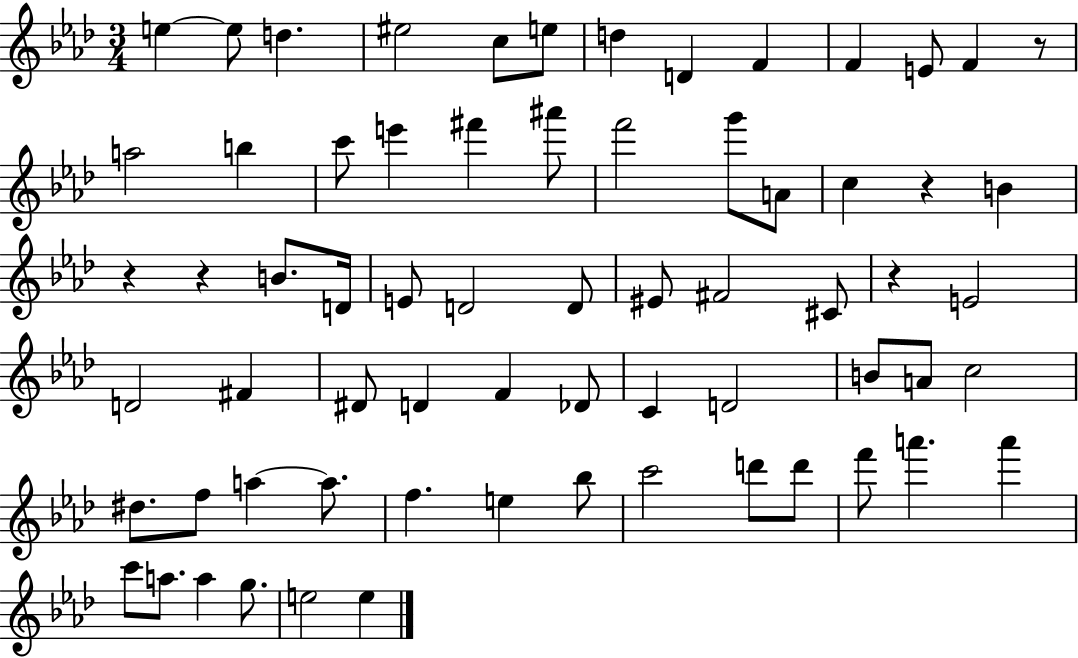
{
  \clef treble
  \numericTimeSignature
  \time 3/4
  \key aes \major
  e''4~ e''8 d''4. | eis''2 c''8 e''8 | d''4 d'4 f'4 | f'4 e'8 f'4 r8 | \break a''2 b''4 | c'''8 e'''4 fis'''4 ais'''8 | f'''2 g'''8 a'8 | c''4 r4 b'4 | \break r4 r4 b'8. d'16 | e'8 d'2 d'8 | eis'8 fis'2 cis'8 | r4 e'2 | \break d'2 fis'4 | dis'8 d'4 f'4 des'8 | c'4 d'2 | b'8 a'8 c''2 | \break dis''8. f''8 a''4~ a''8. | f''4. e''4 bes''8 | c'''2 d'''8 d'''8 | f'''8 a'''4. a'''4 | \break c'''8 a''8. a''4 g''8. | e''2 e''4 | \bar "|."
}